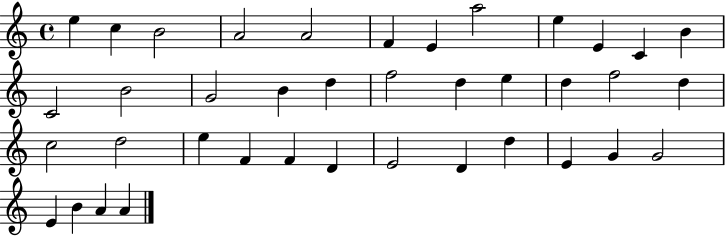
X:1
T:
M:C
L:1/8
K:C
e2 c2 B4 | A4 A4 | F2 E2 a4 | e2 E2 C2 B2 |
C4 B4 | G4 B2 d2 | f4 d2 e2 | d2 f4 d2 |
c4 d4 | e2 F2 F2 D2 | E4 D2 d2 | E2 G2 G4 |
E2 B2 A2 A2 |]